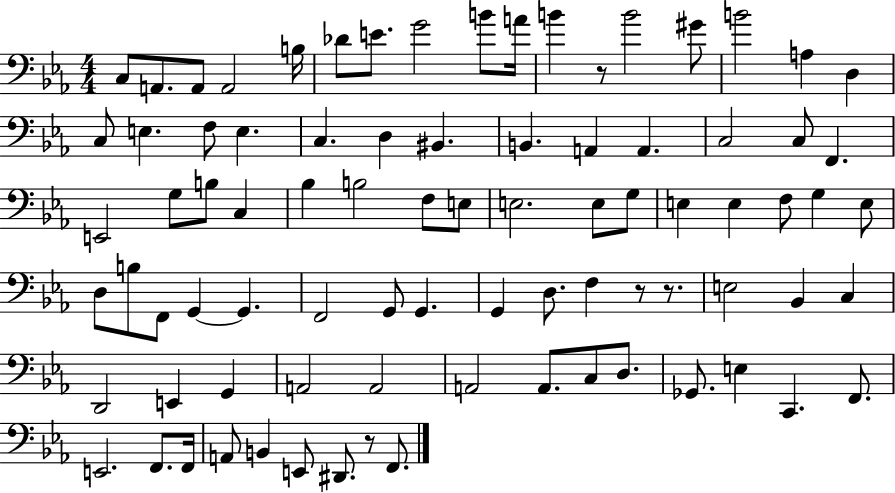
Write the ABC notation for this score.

X:1
T:
M:4/4
L:1/8
K:Eb clef=bass
C, =A,,3/2 =A,, =A,,4 =B,/2 | _D =E3/2 G4 =B =A/2 | =B2 z =B4 ^G | =B4 =A,2 D,2 |
C, =E,3 F, =E,3 | C,3 D,2 ^B,,3 | =B,,3 =A,,2 =A,,3 | C,4 C, F,,3 |
=E,,4 G, =B, C,2 | B,2 =B,4 F, =E, | =E,6 =E, G, | =E,2 =E,2 F, G,2 =E, |
D, =B, F,, G,,2- G,,3 | F,,4 G,, G,,3 | G,,2 D,3/2 F,2 z z3/2 | =E,4 B,,2 C,2 |
D,,4 =E,,2 G,,2 | =A,,4 =A,,4 | =A,,4 =A,,3/2 C, D,3/2 | _G,,3/2 =E,2 C,,3 F,,3/2 |
=E,,6 F,,3/2 F,,/2 | =A,, =B,,2 =E,, ^D,,3/2 z F,,3/2 |]